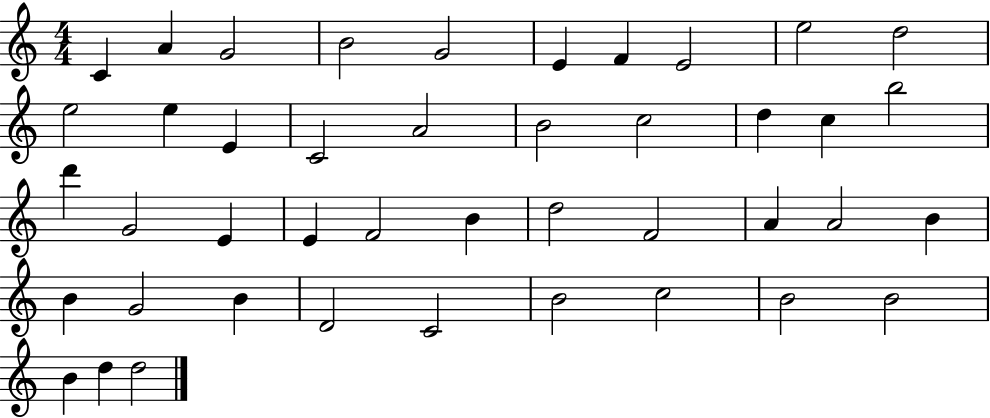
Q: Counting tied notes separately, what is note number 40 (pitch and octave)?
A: B4